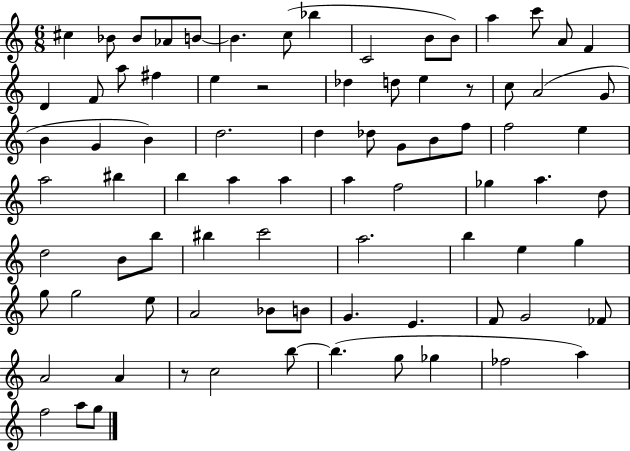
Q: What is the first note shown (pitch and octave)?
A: C#5